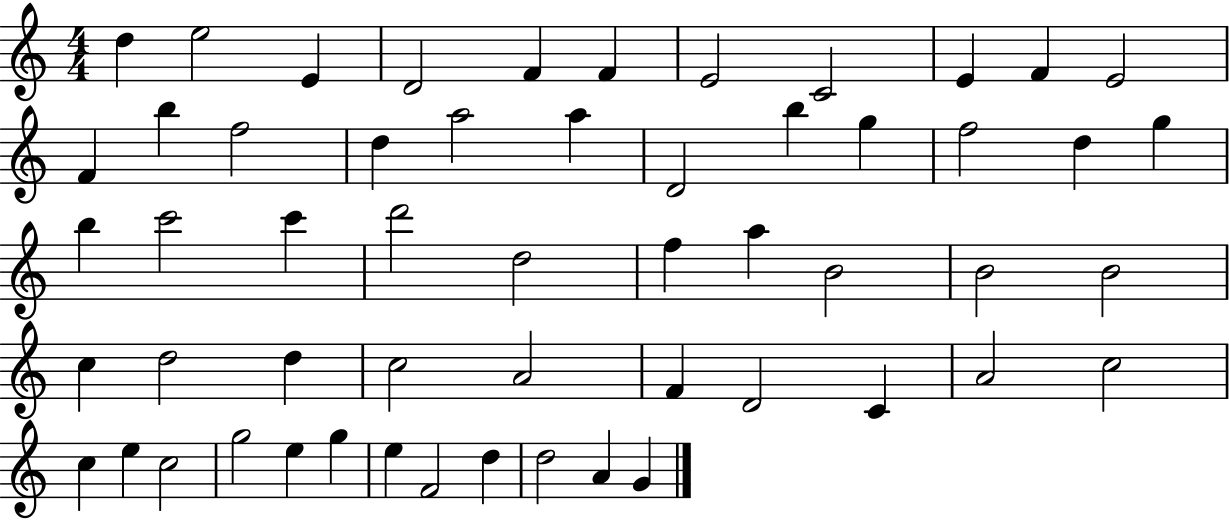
{
  \clef treble
  \numericTimeSignature
  \time 4/4
  \key c \major
  d''4 e''2 e'4 | d'2 f'4 f'4 | e'2 c'2 | e'4 f'4 e'2 | \break f'4 b''4 f''2 | d''4 a''2 a''4 | d'2 b''4 g''4 | f''2 d''4 g''4 | \break b''4 c'''2 c'''4 | d'''2 d''2 | f''4 a''4 b'2 | b'2 b'2 | \break c''4 d''2 d''4 | c''2 a'2 | f'4 d'2 c'4 | a'2 c''2 | \break c''4 e''4 c''2 | g''2 e''4 g''4 | e''4 f'2 d''4 | d''2 a'4 g'4 | \break \bar "|."
}